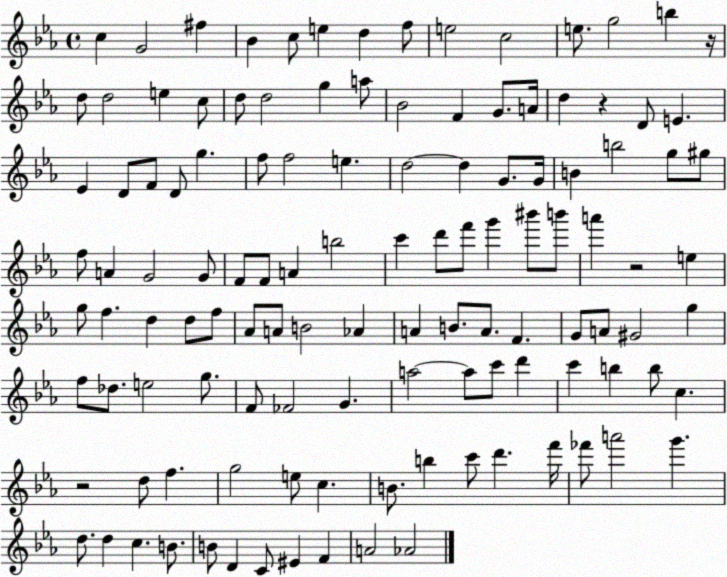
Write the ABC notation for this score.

X:1
T:
M:C
L:1/8
K:Eb
c2 G4 ^f2 | B2 c =e2 d2 f | =e4 c4 | =e3/2 g4 =b2 z/2 |
d d4 =e2 c | d d4 g2 =a | B4 F2 G3/2 =A/2 | d2 z2 D =E3 |
E2 D F D g3 | f f4 =e3 | d4- d2 G3/2 G/2 | =B2 =b4 g ^g |
f =A2 G4 G | F F =A2 =b4 | c'2 d' f' g'2 ^b' =b' | =a'2 z4 =e2 |
g f3 d2 d f | A =A =B4 _A2 | =A2 =B3/2 =A3/2 F3 | G =A ^G4 =g2 |
f _d3/2 =e4 g3/2 | F _F4 G3 | =a4- =a c' d'2 | c'2 =b2 =b c3 |
z4 d f3 | g4 =e c3 | =B3/2 =b2 c' d'3 f'/2 | _f' =a'4 g'3 |
d3/2 d2 c3 =B3/2 | =B D2 C ^E2 F2 | =A4 _A4 |]